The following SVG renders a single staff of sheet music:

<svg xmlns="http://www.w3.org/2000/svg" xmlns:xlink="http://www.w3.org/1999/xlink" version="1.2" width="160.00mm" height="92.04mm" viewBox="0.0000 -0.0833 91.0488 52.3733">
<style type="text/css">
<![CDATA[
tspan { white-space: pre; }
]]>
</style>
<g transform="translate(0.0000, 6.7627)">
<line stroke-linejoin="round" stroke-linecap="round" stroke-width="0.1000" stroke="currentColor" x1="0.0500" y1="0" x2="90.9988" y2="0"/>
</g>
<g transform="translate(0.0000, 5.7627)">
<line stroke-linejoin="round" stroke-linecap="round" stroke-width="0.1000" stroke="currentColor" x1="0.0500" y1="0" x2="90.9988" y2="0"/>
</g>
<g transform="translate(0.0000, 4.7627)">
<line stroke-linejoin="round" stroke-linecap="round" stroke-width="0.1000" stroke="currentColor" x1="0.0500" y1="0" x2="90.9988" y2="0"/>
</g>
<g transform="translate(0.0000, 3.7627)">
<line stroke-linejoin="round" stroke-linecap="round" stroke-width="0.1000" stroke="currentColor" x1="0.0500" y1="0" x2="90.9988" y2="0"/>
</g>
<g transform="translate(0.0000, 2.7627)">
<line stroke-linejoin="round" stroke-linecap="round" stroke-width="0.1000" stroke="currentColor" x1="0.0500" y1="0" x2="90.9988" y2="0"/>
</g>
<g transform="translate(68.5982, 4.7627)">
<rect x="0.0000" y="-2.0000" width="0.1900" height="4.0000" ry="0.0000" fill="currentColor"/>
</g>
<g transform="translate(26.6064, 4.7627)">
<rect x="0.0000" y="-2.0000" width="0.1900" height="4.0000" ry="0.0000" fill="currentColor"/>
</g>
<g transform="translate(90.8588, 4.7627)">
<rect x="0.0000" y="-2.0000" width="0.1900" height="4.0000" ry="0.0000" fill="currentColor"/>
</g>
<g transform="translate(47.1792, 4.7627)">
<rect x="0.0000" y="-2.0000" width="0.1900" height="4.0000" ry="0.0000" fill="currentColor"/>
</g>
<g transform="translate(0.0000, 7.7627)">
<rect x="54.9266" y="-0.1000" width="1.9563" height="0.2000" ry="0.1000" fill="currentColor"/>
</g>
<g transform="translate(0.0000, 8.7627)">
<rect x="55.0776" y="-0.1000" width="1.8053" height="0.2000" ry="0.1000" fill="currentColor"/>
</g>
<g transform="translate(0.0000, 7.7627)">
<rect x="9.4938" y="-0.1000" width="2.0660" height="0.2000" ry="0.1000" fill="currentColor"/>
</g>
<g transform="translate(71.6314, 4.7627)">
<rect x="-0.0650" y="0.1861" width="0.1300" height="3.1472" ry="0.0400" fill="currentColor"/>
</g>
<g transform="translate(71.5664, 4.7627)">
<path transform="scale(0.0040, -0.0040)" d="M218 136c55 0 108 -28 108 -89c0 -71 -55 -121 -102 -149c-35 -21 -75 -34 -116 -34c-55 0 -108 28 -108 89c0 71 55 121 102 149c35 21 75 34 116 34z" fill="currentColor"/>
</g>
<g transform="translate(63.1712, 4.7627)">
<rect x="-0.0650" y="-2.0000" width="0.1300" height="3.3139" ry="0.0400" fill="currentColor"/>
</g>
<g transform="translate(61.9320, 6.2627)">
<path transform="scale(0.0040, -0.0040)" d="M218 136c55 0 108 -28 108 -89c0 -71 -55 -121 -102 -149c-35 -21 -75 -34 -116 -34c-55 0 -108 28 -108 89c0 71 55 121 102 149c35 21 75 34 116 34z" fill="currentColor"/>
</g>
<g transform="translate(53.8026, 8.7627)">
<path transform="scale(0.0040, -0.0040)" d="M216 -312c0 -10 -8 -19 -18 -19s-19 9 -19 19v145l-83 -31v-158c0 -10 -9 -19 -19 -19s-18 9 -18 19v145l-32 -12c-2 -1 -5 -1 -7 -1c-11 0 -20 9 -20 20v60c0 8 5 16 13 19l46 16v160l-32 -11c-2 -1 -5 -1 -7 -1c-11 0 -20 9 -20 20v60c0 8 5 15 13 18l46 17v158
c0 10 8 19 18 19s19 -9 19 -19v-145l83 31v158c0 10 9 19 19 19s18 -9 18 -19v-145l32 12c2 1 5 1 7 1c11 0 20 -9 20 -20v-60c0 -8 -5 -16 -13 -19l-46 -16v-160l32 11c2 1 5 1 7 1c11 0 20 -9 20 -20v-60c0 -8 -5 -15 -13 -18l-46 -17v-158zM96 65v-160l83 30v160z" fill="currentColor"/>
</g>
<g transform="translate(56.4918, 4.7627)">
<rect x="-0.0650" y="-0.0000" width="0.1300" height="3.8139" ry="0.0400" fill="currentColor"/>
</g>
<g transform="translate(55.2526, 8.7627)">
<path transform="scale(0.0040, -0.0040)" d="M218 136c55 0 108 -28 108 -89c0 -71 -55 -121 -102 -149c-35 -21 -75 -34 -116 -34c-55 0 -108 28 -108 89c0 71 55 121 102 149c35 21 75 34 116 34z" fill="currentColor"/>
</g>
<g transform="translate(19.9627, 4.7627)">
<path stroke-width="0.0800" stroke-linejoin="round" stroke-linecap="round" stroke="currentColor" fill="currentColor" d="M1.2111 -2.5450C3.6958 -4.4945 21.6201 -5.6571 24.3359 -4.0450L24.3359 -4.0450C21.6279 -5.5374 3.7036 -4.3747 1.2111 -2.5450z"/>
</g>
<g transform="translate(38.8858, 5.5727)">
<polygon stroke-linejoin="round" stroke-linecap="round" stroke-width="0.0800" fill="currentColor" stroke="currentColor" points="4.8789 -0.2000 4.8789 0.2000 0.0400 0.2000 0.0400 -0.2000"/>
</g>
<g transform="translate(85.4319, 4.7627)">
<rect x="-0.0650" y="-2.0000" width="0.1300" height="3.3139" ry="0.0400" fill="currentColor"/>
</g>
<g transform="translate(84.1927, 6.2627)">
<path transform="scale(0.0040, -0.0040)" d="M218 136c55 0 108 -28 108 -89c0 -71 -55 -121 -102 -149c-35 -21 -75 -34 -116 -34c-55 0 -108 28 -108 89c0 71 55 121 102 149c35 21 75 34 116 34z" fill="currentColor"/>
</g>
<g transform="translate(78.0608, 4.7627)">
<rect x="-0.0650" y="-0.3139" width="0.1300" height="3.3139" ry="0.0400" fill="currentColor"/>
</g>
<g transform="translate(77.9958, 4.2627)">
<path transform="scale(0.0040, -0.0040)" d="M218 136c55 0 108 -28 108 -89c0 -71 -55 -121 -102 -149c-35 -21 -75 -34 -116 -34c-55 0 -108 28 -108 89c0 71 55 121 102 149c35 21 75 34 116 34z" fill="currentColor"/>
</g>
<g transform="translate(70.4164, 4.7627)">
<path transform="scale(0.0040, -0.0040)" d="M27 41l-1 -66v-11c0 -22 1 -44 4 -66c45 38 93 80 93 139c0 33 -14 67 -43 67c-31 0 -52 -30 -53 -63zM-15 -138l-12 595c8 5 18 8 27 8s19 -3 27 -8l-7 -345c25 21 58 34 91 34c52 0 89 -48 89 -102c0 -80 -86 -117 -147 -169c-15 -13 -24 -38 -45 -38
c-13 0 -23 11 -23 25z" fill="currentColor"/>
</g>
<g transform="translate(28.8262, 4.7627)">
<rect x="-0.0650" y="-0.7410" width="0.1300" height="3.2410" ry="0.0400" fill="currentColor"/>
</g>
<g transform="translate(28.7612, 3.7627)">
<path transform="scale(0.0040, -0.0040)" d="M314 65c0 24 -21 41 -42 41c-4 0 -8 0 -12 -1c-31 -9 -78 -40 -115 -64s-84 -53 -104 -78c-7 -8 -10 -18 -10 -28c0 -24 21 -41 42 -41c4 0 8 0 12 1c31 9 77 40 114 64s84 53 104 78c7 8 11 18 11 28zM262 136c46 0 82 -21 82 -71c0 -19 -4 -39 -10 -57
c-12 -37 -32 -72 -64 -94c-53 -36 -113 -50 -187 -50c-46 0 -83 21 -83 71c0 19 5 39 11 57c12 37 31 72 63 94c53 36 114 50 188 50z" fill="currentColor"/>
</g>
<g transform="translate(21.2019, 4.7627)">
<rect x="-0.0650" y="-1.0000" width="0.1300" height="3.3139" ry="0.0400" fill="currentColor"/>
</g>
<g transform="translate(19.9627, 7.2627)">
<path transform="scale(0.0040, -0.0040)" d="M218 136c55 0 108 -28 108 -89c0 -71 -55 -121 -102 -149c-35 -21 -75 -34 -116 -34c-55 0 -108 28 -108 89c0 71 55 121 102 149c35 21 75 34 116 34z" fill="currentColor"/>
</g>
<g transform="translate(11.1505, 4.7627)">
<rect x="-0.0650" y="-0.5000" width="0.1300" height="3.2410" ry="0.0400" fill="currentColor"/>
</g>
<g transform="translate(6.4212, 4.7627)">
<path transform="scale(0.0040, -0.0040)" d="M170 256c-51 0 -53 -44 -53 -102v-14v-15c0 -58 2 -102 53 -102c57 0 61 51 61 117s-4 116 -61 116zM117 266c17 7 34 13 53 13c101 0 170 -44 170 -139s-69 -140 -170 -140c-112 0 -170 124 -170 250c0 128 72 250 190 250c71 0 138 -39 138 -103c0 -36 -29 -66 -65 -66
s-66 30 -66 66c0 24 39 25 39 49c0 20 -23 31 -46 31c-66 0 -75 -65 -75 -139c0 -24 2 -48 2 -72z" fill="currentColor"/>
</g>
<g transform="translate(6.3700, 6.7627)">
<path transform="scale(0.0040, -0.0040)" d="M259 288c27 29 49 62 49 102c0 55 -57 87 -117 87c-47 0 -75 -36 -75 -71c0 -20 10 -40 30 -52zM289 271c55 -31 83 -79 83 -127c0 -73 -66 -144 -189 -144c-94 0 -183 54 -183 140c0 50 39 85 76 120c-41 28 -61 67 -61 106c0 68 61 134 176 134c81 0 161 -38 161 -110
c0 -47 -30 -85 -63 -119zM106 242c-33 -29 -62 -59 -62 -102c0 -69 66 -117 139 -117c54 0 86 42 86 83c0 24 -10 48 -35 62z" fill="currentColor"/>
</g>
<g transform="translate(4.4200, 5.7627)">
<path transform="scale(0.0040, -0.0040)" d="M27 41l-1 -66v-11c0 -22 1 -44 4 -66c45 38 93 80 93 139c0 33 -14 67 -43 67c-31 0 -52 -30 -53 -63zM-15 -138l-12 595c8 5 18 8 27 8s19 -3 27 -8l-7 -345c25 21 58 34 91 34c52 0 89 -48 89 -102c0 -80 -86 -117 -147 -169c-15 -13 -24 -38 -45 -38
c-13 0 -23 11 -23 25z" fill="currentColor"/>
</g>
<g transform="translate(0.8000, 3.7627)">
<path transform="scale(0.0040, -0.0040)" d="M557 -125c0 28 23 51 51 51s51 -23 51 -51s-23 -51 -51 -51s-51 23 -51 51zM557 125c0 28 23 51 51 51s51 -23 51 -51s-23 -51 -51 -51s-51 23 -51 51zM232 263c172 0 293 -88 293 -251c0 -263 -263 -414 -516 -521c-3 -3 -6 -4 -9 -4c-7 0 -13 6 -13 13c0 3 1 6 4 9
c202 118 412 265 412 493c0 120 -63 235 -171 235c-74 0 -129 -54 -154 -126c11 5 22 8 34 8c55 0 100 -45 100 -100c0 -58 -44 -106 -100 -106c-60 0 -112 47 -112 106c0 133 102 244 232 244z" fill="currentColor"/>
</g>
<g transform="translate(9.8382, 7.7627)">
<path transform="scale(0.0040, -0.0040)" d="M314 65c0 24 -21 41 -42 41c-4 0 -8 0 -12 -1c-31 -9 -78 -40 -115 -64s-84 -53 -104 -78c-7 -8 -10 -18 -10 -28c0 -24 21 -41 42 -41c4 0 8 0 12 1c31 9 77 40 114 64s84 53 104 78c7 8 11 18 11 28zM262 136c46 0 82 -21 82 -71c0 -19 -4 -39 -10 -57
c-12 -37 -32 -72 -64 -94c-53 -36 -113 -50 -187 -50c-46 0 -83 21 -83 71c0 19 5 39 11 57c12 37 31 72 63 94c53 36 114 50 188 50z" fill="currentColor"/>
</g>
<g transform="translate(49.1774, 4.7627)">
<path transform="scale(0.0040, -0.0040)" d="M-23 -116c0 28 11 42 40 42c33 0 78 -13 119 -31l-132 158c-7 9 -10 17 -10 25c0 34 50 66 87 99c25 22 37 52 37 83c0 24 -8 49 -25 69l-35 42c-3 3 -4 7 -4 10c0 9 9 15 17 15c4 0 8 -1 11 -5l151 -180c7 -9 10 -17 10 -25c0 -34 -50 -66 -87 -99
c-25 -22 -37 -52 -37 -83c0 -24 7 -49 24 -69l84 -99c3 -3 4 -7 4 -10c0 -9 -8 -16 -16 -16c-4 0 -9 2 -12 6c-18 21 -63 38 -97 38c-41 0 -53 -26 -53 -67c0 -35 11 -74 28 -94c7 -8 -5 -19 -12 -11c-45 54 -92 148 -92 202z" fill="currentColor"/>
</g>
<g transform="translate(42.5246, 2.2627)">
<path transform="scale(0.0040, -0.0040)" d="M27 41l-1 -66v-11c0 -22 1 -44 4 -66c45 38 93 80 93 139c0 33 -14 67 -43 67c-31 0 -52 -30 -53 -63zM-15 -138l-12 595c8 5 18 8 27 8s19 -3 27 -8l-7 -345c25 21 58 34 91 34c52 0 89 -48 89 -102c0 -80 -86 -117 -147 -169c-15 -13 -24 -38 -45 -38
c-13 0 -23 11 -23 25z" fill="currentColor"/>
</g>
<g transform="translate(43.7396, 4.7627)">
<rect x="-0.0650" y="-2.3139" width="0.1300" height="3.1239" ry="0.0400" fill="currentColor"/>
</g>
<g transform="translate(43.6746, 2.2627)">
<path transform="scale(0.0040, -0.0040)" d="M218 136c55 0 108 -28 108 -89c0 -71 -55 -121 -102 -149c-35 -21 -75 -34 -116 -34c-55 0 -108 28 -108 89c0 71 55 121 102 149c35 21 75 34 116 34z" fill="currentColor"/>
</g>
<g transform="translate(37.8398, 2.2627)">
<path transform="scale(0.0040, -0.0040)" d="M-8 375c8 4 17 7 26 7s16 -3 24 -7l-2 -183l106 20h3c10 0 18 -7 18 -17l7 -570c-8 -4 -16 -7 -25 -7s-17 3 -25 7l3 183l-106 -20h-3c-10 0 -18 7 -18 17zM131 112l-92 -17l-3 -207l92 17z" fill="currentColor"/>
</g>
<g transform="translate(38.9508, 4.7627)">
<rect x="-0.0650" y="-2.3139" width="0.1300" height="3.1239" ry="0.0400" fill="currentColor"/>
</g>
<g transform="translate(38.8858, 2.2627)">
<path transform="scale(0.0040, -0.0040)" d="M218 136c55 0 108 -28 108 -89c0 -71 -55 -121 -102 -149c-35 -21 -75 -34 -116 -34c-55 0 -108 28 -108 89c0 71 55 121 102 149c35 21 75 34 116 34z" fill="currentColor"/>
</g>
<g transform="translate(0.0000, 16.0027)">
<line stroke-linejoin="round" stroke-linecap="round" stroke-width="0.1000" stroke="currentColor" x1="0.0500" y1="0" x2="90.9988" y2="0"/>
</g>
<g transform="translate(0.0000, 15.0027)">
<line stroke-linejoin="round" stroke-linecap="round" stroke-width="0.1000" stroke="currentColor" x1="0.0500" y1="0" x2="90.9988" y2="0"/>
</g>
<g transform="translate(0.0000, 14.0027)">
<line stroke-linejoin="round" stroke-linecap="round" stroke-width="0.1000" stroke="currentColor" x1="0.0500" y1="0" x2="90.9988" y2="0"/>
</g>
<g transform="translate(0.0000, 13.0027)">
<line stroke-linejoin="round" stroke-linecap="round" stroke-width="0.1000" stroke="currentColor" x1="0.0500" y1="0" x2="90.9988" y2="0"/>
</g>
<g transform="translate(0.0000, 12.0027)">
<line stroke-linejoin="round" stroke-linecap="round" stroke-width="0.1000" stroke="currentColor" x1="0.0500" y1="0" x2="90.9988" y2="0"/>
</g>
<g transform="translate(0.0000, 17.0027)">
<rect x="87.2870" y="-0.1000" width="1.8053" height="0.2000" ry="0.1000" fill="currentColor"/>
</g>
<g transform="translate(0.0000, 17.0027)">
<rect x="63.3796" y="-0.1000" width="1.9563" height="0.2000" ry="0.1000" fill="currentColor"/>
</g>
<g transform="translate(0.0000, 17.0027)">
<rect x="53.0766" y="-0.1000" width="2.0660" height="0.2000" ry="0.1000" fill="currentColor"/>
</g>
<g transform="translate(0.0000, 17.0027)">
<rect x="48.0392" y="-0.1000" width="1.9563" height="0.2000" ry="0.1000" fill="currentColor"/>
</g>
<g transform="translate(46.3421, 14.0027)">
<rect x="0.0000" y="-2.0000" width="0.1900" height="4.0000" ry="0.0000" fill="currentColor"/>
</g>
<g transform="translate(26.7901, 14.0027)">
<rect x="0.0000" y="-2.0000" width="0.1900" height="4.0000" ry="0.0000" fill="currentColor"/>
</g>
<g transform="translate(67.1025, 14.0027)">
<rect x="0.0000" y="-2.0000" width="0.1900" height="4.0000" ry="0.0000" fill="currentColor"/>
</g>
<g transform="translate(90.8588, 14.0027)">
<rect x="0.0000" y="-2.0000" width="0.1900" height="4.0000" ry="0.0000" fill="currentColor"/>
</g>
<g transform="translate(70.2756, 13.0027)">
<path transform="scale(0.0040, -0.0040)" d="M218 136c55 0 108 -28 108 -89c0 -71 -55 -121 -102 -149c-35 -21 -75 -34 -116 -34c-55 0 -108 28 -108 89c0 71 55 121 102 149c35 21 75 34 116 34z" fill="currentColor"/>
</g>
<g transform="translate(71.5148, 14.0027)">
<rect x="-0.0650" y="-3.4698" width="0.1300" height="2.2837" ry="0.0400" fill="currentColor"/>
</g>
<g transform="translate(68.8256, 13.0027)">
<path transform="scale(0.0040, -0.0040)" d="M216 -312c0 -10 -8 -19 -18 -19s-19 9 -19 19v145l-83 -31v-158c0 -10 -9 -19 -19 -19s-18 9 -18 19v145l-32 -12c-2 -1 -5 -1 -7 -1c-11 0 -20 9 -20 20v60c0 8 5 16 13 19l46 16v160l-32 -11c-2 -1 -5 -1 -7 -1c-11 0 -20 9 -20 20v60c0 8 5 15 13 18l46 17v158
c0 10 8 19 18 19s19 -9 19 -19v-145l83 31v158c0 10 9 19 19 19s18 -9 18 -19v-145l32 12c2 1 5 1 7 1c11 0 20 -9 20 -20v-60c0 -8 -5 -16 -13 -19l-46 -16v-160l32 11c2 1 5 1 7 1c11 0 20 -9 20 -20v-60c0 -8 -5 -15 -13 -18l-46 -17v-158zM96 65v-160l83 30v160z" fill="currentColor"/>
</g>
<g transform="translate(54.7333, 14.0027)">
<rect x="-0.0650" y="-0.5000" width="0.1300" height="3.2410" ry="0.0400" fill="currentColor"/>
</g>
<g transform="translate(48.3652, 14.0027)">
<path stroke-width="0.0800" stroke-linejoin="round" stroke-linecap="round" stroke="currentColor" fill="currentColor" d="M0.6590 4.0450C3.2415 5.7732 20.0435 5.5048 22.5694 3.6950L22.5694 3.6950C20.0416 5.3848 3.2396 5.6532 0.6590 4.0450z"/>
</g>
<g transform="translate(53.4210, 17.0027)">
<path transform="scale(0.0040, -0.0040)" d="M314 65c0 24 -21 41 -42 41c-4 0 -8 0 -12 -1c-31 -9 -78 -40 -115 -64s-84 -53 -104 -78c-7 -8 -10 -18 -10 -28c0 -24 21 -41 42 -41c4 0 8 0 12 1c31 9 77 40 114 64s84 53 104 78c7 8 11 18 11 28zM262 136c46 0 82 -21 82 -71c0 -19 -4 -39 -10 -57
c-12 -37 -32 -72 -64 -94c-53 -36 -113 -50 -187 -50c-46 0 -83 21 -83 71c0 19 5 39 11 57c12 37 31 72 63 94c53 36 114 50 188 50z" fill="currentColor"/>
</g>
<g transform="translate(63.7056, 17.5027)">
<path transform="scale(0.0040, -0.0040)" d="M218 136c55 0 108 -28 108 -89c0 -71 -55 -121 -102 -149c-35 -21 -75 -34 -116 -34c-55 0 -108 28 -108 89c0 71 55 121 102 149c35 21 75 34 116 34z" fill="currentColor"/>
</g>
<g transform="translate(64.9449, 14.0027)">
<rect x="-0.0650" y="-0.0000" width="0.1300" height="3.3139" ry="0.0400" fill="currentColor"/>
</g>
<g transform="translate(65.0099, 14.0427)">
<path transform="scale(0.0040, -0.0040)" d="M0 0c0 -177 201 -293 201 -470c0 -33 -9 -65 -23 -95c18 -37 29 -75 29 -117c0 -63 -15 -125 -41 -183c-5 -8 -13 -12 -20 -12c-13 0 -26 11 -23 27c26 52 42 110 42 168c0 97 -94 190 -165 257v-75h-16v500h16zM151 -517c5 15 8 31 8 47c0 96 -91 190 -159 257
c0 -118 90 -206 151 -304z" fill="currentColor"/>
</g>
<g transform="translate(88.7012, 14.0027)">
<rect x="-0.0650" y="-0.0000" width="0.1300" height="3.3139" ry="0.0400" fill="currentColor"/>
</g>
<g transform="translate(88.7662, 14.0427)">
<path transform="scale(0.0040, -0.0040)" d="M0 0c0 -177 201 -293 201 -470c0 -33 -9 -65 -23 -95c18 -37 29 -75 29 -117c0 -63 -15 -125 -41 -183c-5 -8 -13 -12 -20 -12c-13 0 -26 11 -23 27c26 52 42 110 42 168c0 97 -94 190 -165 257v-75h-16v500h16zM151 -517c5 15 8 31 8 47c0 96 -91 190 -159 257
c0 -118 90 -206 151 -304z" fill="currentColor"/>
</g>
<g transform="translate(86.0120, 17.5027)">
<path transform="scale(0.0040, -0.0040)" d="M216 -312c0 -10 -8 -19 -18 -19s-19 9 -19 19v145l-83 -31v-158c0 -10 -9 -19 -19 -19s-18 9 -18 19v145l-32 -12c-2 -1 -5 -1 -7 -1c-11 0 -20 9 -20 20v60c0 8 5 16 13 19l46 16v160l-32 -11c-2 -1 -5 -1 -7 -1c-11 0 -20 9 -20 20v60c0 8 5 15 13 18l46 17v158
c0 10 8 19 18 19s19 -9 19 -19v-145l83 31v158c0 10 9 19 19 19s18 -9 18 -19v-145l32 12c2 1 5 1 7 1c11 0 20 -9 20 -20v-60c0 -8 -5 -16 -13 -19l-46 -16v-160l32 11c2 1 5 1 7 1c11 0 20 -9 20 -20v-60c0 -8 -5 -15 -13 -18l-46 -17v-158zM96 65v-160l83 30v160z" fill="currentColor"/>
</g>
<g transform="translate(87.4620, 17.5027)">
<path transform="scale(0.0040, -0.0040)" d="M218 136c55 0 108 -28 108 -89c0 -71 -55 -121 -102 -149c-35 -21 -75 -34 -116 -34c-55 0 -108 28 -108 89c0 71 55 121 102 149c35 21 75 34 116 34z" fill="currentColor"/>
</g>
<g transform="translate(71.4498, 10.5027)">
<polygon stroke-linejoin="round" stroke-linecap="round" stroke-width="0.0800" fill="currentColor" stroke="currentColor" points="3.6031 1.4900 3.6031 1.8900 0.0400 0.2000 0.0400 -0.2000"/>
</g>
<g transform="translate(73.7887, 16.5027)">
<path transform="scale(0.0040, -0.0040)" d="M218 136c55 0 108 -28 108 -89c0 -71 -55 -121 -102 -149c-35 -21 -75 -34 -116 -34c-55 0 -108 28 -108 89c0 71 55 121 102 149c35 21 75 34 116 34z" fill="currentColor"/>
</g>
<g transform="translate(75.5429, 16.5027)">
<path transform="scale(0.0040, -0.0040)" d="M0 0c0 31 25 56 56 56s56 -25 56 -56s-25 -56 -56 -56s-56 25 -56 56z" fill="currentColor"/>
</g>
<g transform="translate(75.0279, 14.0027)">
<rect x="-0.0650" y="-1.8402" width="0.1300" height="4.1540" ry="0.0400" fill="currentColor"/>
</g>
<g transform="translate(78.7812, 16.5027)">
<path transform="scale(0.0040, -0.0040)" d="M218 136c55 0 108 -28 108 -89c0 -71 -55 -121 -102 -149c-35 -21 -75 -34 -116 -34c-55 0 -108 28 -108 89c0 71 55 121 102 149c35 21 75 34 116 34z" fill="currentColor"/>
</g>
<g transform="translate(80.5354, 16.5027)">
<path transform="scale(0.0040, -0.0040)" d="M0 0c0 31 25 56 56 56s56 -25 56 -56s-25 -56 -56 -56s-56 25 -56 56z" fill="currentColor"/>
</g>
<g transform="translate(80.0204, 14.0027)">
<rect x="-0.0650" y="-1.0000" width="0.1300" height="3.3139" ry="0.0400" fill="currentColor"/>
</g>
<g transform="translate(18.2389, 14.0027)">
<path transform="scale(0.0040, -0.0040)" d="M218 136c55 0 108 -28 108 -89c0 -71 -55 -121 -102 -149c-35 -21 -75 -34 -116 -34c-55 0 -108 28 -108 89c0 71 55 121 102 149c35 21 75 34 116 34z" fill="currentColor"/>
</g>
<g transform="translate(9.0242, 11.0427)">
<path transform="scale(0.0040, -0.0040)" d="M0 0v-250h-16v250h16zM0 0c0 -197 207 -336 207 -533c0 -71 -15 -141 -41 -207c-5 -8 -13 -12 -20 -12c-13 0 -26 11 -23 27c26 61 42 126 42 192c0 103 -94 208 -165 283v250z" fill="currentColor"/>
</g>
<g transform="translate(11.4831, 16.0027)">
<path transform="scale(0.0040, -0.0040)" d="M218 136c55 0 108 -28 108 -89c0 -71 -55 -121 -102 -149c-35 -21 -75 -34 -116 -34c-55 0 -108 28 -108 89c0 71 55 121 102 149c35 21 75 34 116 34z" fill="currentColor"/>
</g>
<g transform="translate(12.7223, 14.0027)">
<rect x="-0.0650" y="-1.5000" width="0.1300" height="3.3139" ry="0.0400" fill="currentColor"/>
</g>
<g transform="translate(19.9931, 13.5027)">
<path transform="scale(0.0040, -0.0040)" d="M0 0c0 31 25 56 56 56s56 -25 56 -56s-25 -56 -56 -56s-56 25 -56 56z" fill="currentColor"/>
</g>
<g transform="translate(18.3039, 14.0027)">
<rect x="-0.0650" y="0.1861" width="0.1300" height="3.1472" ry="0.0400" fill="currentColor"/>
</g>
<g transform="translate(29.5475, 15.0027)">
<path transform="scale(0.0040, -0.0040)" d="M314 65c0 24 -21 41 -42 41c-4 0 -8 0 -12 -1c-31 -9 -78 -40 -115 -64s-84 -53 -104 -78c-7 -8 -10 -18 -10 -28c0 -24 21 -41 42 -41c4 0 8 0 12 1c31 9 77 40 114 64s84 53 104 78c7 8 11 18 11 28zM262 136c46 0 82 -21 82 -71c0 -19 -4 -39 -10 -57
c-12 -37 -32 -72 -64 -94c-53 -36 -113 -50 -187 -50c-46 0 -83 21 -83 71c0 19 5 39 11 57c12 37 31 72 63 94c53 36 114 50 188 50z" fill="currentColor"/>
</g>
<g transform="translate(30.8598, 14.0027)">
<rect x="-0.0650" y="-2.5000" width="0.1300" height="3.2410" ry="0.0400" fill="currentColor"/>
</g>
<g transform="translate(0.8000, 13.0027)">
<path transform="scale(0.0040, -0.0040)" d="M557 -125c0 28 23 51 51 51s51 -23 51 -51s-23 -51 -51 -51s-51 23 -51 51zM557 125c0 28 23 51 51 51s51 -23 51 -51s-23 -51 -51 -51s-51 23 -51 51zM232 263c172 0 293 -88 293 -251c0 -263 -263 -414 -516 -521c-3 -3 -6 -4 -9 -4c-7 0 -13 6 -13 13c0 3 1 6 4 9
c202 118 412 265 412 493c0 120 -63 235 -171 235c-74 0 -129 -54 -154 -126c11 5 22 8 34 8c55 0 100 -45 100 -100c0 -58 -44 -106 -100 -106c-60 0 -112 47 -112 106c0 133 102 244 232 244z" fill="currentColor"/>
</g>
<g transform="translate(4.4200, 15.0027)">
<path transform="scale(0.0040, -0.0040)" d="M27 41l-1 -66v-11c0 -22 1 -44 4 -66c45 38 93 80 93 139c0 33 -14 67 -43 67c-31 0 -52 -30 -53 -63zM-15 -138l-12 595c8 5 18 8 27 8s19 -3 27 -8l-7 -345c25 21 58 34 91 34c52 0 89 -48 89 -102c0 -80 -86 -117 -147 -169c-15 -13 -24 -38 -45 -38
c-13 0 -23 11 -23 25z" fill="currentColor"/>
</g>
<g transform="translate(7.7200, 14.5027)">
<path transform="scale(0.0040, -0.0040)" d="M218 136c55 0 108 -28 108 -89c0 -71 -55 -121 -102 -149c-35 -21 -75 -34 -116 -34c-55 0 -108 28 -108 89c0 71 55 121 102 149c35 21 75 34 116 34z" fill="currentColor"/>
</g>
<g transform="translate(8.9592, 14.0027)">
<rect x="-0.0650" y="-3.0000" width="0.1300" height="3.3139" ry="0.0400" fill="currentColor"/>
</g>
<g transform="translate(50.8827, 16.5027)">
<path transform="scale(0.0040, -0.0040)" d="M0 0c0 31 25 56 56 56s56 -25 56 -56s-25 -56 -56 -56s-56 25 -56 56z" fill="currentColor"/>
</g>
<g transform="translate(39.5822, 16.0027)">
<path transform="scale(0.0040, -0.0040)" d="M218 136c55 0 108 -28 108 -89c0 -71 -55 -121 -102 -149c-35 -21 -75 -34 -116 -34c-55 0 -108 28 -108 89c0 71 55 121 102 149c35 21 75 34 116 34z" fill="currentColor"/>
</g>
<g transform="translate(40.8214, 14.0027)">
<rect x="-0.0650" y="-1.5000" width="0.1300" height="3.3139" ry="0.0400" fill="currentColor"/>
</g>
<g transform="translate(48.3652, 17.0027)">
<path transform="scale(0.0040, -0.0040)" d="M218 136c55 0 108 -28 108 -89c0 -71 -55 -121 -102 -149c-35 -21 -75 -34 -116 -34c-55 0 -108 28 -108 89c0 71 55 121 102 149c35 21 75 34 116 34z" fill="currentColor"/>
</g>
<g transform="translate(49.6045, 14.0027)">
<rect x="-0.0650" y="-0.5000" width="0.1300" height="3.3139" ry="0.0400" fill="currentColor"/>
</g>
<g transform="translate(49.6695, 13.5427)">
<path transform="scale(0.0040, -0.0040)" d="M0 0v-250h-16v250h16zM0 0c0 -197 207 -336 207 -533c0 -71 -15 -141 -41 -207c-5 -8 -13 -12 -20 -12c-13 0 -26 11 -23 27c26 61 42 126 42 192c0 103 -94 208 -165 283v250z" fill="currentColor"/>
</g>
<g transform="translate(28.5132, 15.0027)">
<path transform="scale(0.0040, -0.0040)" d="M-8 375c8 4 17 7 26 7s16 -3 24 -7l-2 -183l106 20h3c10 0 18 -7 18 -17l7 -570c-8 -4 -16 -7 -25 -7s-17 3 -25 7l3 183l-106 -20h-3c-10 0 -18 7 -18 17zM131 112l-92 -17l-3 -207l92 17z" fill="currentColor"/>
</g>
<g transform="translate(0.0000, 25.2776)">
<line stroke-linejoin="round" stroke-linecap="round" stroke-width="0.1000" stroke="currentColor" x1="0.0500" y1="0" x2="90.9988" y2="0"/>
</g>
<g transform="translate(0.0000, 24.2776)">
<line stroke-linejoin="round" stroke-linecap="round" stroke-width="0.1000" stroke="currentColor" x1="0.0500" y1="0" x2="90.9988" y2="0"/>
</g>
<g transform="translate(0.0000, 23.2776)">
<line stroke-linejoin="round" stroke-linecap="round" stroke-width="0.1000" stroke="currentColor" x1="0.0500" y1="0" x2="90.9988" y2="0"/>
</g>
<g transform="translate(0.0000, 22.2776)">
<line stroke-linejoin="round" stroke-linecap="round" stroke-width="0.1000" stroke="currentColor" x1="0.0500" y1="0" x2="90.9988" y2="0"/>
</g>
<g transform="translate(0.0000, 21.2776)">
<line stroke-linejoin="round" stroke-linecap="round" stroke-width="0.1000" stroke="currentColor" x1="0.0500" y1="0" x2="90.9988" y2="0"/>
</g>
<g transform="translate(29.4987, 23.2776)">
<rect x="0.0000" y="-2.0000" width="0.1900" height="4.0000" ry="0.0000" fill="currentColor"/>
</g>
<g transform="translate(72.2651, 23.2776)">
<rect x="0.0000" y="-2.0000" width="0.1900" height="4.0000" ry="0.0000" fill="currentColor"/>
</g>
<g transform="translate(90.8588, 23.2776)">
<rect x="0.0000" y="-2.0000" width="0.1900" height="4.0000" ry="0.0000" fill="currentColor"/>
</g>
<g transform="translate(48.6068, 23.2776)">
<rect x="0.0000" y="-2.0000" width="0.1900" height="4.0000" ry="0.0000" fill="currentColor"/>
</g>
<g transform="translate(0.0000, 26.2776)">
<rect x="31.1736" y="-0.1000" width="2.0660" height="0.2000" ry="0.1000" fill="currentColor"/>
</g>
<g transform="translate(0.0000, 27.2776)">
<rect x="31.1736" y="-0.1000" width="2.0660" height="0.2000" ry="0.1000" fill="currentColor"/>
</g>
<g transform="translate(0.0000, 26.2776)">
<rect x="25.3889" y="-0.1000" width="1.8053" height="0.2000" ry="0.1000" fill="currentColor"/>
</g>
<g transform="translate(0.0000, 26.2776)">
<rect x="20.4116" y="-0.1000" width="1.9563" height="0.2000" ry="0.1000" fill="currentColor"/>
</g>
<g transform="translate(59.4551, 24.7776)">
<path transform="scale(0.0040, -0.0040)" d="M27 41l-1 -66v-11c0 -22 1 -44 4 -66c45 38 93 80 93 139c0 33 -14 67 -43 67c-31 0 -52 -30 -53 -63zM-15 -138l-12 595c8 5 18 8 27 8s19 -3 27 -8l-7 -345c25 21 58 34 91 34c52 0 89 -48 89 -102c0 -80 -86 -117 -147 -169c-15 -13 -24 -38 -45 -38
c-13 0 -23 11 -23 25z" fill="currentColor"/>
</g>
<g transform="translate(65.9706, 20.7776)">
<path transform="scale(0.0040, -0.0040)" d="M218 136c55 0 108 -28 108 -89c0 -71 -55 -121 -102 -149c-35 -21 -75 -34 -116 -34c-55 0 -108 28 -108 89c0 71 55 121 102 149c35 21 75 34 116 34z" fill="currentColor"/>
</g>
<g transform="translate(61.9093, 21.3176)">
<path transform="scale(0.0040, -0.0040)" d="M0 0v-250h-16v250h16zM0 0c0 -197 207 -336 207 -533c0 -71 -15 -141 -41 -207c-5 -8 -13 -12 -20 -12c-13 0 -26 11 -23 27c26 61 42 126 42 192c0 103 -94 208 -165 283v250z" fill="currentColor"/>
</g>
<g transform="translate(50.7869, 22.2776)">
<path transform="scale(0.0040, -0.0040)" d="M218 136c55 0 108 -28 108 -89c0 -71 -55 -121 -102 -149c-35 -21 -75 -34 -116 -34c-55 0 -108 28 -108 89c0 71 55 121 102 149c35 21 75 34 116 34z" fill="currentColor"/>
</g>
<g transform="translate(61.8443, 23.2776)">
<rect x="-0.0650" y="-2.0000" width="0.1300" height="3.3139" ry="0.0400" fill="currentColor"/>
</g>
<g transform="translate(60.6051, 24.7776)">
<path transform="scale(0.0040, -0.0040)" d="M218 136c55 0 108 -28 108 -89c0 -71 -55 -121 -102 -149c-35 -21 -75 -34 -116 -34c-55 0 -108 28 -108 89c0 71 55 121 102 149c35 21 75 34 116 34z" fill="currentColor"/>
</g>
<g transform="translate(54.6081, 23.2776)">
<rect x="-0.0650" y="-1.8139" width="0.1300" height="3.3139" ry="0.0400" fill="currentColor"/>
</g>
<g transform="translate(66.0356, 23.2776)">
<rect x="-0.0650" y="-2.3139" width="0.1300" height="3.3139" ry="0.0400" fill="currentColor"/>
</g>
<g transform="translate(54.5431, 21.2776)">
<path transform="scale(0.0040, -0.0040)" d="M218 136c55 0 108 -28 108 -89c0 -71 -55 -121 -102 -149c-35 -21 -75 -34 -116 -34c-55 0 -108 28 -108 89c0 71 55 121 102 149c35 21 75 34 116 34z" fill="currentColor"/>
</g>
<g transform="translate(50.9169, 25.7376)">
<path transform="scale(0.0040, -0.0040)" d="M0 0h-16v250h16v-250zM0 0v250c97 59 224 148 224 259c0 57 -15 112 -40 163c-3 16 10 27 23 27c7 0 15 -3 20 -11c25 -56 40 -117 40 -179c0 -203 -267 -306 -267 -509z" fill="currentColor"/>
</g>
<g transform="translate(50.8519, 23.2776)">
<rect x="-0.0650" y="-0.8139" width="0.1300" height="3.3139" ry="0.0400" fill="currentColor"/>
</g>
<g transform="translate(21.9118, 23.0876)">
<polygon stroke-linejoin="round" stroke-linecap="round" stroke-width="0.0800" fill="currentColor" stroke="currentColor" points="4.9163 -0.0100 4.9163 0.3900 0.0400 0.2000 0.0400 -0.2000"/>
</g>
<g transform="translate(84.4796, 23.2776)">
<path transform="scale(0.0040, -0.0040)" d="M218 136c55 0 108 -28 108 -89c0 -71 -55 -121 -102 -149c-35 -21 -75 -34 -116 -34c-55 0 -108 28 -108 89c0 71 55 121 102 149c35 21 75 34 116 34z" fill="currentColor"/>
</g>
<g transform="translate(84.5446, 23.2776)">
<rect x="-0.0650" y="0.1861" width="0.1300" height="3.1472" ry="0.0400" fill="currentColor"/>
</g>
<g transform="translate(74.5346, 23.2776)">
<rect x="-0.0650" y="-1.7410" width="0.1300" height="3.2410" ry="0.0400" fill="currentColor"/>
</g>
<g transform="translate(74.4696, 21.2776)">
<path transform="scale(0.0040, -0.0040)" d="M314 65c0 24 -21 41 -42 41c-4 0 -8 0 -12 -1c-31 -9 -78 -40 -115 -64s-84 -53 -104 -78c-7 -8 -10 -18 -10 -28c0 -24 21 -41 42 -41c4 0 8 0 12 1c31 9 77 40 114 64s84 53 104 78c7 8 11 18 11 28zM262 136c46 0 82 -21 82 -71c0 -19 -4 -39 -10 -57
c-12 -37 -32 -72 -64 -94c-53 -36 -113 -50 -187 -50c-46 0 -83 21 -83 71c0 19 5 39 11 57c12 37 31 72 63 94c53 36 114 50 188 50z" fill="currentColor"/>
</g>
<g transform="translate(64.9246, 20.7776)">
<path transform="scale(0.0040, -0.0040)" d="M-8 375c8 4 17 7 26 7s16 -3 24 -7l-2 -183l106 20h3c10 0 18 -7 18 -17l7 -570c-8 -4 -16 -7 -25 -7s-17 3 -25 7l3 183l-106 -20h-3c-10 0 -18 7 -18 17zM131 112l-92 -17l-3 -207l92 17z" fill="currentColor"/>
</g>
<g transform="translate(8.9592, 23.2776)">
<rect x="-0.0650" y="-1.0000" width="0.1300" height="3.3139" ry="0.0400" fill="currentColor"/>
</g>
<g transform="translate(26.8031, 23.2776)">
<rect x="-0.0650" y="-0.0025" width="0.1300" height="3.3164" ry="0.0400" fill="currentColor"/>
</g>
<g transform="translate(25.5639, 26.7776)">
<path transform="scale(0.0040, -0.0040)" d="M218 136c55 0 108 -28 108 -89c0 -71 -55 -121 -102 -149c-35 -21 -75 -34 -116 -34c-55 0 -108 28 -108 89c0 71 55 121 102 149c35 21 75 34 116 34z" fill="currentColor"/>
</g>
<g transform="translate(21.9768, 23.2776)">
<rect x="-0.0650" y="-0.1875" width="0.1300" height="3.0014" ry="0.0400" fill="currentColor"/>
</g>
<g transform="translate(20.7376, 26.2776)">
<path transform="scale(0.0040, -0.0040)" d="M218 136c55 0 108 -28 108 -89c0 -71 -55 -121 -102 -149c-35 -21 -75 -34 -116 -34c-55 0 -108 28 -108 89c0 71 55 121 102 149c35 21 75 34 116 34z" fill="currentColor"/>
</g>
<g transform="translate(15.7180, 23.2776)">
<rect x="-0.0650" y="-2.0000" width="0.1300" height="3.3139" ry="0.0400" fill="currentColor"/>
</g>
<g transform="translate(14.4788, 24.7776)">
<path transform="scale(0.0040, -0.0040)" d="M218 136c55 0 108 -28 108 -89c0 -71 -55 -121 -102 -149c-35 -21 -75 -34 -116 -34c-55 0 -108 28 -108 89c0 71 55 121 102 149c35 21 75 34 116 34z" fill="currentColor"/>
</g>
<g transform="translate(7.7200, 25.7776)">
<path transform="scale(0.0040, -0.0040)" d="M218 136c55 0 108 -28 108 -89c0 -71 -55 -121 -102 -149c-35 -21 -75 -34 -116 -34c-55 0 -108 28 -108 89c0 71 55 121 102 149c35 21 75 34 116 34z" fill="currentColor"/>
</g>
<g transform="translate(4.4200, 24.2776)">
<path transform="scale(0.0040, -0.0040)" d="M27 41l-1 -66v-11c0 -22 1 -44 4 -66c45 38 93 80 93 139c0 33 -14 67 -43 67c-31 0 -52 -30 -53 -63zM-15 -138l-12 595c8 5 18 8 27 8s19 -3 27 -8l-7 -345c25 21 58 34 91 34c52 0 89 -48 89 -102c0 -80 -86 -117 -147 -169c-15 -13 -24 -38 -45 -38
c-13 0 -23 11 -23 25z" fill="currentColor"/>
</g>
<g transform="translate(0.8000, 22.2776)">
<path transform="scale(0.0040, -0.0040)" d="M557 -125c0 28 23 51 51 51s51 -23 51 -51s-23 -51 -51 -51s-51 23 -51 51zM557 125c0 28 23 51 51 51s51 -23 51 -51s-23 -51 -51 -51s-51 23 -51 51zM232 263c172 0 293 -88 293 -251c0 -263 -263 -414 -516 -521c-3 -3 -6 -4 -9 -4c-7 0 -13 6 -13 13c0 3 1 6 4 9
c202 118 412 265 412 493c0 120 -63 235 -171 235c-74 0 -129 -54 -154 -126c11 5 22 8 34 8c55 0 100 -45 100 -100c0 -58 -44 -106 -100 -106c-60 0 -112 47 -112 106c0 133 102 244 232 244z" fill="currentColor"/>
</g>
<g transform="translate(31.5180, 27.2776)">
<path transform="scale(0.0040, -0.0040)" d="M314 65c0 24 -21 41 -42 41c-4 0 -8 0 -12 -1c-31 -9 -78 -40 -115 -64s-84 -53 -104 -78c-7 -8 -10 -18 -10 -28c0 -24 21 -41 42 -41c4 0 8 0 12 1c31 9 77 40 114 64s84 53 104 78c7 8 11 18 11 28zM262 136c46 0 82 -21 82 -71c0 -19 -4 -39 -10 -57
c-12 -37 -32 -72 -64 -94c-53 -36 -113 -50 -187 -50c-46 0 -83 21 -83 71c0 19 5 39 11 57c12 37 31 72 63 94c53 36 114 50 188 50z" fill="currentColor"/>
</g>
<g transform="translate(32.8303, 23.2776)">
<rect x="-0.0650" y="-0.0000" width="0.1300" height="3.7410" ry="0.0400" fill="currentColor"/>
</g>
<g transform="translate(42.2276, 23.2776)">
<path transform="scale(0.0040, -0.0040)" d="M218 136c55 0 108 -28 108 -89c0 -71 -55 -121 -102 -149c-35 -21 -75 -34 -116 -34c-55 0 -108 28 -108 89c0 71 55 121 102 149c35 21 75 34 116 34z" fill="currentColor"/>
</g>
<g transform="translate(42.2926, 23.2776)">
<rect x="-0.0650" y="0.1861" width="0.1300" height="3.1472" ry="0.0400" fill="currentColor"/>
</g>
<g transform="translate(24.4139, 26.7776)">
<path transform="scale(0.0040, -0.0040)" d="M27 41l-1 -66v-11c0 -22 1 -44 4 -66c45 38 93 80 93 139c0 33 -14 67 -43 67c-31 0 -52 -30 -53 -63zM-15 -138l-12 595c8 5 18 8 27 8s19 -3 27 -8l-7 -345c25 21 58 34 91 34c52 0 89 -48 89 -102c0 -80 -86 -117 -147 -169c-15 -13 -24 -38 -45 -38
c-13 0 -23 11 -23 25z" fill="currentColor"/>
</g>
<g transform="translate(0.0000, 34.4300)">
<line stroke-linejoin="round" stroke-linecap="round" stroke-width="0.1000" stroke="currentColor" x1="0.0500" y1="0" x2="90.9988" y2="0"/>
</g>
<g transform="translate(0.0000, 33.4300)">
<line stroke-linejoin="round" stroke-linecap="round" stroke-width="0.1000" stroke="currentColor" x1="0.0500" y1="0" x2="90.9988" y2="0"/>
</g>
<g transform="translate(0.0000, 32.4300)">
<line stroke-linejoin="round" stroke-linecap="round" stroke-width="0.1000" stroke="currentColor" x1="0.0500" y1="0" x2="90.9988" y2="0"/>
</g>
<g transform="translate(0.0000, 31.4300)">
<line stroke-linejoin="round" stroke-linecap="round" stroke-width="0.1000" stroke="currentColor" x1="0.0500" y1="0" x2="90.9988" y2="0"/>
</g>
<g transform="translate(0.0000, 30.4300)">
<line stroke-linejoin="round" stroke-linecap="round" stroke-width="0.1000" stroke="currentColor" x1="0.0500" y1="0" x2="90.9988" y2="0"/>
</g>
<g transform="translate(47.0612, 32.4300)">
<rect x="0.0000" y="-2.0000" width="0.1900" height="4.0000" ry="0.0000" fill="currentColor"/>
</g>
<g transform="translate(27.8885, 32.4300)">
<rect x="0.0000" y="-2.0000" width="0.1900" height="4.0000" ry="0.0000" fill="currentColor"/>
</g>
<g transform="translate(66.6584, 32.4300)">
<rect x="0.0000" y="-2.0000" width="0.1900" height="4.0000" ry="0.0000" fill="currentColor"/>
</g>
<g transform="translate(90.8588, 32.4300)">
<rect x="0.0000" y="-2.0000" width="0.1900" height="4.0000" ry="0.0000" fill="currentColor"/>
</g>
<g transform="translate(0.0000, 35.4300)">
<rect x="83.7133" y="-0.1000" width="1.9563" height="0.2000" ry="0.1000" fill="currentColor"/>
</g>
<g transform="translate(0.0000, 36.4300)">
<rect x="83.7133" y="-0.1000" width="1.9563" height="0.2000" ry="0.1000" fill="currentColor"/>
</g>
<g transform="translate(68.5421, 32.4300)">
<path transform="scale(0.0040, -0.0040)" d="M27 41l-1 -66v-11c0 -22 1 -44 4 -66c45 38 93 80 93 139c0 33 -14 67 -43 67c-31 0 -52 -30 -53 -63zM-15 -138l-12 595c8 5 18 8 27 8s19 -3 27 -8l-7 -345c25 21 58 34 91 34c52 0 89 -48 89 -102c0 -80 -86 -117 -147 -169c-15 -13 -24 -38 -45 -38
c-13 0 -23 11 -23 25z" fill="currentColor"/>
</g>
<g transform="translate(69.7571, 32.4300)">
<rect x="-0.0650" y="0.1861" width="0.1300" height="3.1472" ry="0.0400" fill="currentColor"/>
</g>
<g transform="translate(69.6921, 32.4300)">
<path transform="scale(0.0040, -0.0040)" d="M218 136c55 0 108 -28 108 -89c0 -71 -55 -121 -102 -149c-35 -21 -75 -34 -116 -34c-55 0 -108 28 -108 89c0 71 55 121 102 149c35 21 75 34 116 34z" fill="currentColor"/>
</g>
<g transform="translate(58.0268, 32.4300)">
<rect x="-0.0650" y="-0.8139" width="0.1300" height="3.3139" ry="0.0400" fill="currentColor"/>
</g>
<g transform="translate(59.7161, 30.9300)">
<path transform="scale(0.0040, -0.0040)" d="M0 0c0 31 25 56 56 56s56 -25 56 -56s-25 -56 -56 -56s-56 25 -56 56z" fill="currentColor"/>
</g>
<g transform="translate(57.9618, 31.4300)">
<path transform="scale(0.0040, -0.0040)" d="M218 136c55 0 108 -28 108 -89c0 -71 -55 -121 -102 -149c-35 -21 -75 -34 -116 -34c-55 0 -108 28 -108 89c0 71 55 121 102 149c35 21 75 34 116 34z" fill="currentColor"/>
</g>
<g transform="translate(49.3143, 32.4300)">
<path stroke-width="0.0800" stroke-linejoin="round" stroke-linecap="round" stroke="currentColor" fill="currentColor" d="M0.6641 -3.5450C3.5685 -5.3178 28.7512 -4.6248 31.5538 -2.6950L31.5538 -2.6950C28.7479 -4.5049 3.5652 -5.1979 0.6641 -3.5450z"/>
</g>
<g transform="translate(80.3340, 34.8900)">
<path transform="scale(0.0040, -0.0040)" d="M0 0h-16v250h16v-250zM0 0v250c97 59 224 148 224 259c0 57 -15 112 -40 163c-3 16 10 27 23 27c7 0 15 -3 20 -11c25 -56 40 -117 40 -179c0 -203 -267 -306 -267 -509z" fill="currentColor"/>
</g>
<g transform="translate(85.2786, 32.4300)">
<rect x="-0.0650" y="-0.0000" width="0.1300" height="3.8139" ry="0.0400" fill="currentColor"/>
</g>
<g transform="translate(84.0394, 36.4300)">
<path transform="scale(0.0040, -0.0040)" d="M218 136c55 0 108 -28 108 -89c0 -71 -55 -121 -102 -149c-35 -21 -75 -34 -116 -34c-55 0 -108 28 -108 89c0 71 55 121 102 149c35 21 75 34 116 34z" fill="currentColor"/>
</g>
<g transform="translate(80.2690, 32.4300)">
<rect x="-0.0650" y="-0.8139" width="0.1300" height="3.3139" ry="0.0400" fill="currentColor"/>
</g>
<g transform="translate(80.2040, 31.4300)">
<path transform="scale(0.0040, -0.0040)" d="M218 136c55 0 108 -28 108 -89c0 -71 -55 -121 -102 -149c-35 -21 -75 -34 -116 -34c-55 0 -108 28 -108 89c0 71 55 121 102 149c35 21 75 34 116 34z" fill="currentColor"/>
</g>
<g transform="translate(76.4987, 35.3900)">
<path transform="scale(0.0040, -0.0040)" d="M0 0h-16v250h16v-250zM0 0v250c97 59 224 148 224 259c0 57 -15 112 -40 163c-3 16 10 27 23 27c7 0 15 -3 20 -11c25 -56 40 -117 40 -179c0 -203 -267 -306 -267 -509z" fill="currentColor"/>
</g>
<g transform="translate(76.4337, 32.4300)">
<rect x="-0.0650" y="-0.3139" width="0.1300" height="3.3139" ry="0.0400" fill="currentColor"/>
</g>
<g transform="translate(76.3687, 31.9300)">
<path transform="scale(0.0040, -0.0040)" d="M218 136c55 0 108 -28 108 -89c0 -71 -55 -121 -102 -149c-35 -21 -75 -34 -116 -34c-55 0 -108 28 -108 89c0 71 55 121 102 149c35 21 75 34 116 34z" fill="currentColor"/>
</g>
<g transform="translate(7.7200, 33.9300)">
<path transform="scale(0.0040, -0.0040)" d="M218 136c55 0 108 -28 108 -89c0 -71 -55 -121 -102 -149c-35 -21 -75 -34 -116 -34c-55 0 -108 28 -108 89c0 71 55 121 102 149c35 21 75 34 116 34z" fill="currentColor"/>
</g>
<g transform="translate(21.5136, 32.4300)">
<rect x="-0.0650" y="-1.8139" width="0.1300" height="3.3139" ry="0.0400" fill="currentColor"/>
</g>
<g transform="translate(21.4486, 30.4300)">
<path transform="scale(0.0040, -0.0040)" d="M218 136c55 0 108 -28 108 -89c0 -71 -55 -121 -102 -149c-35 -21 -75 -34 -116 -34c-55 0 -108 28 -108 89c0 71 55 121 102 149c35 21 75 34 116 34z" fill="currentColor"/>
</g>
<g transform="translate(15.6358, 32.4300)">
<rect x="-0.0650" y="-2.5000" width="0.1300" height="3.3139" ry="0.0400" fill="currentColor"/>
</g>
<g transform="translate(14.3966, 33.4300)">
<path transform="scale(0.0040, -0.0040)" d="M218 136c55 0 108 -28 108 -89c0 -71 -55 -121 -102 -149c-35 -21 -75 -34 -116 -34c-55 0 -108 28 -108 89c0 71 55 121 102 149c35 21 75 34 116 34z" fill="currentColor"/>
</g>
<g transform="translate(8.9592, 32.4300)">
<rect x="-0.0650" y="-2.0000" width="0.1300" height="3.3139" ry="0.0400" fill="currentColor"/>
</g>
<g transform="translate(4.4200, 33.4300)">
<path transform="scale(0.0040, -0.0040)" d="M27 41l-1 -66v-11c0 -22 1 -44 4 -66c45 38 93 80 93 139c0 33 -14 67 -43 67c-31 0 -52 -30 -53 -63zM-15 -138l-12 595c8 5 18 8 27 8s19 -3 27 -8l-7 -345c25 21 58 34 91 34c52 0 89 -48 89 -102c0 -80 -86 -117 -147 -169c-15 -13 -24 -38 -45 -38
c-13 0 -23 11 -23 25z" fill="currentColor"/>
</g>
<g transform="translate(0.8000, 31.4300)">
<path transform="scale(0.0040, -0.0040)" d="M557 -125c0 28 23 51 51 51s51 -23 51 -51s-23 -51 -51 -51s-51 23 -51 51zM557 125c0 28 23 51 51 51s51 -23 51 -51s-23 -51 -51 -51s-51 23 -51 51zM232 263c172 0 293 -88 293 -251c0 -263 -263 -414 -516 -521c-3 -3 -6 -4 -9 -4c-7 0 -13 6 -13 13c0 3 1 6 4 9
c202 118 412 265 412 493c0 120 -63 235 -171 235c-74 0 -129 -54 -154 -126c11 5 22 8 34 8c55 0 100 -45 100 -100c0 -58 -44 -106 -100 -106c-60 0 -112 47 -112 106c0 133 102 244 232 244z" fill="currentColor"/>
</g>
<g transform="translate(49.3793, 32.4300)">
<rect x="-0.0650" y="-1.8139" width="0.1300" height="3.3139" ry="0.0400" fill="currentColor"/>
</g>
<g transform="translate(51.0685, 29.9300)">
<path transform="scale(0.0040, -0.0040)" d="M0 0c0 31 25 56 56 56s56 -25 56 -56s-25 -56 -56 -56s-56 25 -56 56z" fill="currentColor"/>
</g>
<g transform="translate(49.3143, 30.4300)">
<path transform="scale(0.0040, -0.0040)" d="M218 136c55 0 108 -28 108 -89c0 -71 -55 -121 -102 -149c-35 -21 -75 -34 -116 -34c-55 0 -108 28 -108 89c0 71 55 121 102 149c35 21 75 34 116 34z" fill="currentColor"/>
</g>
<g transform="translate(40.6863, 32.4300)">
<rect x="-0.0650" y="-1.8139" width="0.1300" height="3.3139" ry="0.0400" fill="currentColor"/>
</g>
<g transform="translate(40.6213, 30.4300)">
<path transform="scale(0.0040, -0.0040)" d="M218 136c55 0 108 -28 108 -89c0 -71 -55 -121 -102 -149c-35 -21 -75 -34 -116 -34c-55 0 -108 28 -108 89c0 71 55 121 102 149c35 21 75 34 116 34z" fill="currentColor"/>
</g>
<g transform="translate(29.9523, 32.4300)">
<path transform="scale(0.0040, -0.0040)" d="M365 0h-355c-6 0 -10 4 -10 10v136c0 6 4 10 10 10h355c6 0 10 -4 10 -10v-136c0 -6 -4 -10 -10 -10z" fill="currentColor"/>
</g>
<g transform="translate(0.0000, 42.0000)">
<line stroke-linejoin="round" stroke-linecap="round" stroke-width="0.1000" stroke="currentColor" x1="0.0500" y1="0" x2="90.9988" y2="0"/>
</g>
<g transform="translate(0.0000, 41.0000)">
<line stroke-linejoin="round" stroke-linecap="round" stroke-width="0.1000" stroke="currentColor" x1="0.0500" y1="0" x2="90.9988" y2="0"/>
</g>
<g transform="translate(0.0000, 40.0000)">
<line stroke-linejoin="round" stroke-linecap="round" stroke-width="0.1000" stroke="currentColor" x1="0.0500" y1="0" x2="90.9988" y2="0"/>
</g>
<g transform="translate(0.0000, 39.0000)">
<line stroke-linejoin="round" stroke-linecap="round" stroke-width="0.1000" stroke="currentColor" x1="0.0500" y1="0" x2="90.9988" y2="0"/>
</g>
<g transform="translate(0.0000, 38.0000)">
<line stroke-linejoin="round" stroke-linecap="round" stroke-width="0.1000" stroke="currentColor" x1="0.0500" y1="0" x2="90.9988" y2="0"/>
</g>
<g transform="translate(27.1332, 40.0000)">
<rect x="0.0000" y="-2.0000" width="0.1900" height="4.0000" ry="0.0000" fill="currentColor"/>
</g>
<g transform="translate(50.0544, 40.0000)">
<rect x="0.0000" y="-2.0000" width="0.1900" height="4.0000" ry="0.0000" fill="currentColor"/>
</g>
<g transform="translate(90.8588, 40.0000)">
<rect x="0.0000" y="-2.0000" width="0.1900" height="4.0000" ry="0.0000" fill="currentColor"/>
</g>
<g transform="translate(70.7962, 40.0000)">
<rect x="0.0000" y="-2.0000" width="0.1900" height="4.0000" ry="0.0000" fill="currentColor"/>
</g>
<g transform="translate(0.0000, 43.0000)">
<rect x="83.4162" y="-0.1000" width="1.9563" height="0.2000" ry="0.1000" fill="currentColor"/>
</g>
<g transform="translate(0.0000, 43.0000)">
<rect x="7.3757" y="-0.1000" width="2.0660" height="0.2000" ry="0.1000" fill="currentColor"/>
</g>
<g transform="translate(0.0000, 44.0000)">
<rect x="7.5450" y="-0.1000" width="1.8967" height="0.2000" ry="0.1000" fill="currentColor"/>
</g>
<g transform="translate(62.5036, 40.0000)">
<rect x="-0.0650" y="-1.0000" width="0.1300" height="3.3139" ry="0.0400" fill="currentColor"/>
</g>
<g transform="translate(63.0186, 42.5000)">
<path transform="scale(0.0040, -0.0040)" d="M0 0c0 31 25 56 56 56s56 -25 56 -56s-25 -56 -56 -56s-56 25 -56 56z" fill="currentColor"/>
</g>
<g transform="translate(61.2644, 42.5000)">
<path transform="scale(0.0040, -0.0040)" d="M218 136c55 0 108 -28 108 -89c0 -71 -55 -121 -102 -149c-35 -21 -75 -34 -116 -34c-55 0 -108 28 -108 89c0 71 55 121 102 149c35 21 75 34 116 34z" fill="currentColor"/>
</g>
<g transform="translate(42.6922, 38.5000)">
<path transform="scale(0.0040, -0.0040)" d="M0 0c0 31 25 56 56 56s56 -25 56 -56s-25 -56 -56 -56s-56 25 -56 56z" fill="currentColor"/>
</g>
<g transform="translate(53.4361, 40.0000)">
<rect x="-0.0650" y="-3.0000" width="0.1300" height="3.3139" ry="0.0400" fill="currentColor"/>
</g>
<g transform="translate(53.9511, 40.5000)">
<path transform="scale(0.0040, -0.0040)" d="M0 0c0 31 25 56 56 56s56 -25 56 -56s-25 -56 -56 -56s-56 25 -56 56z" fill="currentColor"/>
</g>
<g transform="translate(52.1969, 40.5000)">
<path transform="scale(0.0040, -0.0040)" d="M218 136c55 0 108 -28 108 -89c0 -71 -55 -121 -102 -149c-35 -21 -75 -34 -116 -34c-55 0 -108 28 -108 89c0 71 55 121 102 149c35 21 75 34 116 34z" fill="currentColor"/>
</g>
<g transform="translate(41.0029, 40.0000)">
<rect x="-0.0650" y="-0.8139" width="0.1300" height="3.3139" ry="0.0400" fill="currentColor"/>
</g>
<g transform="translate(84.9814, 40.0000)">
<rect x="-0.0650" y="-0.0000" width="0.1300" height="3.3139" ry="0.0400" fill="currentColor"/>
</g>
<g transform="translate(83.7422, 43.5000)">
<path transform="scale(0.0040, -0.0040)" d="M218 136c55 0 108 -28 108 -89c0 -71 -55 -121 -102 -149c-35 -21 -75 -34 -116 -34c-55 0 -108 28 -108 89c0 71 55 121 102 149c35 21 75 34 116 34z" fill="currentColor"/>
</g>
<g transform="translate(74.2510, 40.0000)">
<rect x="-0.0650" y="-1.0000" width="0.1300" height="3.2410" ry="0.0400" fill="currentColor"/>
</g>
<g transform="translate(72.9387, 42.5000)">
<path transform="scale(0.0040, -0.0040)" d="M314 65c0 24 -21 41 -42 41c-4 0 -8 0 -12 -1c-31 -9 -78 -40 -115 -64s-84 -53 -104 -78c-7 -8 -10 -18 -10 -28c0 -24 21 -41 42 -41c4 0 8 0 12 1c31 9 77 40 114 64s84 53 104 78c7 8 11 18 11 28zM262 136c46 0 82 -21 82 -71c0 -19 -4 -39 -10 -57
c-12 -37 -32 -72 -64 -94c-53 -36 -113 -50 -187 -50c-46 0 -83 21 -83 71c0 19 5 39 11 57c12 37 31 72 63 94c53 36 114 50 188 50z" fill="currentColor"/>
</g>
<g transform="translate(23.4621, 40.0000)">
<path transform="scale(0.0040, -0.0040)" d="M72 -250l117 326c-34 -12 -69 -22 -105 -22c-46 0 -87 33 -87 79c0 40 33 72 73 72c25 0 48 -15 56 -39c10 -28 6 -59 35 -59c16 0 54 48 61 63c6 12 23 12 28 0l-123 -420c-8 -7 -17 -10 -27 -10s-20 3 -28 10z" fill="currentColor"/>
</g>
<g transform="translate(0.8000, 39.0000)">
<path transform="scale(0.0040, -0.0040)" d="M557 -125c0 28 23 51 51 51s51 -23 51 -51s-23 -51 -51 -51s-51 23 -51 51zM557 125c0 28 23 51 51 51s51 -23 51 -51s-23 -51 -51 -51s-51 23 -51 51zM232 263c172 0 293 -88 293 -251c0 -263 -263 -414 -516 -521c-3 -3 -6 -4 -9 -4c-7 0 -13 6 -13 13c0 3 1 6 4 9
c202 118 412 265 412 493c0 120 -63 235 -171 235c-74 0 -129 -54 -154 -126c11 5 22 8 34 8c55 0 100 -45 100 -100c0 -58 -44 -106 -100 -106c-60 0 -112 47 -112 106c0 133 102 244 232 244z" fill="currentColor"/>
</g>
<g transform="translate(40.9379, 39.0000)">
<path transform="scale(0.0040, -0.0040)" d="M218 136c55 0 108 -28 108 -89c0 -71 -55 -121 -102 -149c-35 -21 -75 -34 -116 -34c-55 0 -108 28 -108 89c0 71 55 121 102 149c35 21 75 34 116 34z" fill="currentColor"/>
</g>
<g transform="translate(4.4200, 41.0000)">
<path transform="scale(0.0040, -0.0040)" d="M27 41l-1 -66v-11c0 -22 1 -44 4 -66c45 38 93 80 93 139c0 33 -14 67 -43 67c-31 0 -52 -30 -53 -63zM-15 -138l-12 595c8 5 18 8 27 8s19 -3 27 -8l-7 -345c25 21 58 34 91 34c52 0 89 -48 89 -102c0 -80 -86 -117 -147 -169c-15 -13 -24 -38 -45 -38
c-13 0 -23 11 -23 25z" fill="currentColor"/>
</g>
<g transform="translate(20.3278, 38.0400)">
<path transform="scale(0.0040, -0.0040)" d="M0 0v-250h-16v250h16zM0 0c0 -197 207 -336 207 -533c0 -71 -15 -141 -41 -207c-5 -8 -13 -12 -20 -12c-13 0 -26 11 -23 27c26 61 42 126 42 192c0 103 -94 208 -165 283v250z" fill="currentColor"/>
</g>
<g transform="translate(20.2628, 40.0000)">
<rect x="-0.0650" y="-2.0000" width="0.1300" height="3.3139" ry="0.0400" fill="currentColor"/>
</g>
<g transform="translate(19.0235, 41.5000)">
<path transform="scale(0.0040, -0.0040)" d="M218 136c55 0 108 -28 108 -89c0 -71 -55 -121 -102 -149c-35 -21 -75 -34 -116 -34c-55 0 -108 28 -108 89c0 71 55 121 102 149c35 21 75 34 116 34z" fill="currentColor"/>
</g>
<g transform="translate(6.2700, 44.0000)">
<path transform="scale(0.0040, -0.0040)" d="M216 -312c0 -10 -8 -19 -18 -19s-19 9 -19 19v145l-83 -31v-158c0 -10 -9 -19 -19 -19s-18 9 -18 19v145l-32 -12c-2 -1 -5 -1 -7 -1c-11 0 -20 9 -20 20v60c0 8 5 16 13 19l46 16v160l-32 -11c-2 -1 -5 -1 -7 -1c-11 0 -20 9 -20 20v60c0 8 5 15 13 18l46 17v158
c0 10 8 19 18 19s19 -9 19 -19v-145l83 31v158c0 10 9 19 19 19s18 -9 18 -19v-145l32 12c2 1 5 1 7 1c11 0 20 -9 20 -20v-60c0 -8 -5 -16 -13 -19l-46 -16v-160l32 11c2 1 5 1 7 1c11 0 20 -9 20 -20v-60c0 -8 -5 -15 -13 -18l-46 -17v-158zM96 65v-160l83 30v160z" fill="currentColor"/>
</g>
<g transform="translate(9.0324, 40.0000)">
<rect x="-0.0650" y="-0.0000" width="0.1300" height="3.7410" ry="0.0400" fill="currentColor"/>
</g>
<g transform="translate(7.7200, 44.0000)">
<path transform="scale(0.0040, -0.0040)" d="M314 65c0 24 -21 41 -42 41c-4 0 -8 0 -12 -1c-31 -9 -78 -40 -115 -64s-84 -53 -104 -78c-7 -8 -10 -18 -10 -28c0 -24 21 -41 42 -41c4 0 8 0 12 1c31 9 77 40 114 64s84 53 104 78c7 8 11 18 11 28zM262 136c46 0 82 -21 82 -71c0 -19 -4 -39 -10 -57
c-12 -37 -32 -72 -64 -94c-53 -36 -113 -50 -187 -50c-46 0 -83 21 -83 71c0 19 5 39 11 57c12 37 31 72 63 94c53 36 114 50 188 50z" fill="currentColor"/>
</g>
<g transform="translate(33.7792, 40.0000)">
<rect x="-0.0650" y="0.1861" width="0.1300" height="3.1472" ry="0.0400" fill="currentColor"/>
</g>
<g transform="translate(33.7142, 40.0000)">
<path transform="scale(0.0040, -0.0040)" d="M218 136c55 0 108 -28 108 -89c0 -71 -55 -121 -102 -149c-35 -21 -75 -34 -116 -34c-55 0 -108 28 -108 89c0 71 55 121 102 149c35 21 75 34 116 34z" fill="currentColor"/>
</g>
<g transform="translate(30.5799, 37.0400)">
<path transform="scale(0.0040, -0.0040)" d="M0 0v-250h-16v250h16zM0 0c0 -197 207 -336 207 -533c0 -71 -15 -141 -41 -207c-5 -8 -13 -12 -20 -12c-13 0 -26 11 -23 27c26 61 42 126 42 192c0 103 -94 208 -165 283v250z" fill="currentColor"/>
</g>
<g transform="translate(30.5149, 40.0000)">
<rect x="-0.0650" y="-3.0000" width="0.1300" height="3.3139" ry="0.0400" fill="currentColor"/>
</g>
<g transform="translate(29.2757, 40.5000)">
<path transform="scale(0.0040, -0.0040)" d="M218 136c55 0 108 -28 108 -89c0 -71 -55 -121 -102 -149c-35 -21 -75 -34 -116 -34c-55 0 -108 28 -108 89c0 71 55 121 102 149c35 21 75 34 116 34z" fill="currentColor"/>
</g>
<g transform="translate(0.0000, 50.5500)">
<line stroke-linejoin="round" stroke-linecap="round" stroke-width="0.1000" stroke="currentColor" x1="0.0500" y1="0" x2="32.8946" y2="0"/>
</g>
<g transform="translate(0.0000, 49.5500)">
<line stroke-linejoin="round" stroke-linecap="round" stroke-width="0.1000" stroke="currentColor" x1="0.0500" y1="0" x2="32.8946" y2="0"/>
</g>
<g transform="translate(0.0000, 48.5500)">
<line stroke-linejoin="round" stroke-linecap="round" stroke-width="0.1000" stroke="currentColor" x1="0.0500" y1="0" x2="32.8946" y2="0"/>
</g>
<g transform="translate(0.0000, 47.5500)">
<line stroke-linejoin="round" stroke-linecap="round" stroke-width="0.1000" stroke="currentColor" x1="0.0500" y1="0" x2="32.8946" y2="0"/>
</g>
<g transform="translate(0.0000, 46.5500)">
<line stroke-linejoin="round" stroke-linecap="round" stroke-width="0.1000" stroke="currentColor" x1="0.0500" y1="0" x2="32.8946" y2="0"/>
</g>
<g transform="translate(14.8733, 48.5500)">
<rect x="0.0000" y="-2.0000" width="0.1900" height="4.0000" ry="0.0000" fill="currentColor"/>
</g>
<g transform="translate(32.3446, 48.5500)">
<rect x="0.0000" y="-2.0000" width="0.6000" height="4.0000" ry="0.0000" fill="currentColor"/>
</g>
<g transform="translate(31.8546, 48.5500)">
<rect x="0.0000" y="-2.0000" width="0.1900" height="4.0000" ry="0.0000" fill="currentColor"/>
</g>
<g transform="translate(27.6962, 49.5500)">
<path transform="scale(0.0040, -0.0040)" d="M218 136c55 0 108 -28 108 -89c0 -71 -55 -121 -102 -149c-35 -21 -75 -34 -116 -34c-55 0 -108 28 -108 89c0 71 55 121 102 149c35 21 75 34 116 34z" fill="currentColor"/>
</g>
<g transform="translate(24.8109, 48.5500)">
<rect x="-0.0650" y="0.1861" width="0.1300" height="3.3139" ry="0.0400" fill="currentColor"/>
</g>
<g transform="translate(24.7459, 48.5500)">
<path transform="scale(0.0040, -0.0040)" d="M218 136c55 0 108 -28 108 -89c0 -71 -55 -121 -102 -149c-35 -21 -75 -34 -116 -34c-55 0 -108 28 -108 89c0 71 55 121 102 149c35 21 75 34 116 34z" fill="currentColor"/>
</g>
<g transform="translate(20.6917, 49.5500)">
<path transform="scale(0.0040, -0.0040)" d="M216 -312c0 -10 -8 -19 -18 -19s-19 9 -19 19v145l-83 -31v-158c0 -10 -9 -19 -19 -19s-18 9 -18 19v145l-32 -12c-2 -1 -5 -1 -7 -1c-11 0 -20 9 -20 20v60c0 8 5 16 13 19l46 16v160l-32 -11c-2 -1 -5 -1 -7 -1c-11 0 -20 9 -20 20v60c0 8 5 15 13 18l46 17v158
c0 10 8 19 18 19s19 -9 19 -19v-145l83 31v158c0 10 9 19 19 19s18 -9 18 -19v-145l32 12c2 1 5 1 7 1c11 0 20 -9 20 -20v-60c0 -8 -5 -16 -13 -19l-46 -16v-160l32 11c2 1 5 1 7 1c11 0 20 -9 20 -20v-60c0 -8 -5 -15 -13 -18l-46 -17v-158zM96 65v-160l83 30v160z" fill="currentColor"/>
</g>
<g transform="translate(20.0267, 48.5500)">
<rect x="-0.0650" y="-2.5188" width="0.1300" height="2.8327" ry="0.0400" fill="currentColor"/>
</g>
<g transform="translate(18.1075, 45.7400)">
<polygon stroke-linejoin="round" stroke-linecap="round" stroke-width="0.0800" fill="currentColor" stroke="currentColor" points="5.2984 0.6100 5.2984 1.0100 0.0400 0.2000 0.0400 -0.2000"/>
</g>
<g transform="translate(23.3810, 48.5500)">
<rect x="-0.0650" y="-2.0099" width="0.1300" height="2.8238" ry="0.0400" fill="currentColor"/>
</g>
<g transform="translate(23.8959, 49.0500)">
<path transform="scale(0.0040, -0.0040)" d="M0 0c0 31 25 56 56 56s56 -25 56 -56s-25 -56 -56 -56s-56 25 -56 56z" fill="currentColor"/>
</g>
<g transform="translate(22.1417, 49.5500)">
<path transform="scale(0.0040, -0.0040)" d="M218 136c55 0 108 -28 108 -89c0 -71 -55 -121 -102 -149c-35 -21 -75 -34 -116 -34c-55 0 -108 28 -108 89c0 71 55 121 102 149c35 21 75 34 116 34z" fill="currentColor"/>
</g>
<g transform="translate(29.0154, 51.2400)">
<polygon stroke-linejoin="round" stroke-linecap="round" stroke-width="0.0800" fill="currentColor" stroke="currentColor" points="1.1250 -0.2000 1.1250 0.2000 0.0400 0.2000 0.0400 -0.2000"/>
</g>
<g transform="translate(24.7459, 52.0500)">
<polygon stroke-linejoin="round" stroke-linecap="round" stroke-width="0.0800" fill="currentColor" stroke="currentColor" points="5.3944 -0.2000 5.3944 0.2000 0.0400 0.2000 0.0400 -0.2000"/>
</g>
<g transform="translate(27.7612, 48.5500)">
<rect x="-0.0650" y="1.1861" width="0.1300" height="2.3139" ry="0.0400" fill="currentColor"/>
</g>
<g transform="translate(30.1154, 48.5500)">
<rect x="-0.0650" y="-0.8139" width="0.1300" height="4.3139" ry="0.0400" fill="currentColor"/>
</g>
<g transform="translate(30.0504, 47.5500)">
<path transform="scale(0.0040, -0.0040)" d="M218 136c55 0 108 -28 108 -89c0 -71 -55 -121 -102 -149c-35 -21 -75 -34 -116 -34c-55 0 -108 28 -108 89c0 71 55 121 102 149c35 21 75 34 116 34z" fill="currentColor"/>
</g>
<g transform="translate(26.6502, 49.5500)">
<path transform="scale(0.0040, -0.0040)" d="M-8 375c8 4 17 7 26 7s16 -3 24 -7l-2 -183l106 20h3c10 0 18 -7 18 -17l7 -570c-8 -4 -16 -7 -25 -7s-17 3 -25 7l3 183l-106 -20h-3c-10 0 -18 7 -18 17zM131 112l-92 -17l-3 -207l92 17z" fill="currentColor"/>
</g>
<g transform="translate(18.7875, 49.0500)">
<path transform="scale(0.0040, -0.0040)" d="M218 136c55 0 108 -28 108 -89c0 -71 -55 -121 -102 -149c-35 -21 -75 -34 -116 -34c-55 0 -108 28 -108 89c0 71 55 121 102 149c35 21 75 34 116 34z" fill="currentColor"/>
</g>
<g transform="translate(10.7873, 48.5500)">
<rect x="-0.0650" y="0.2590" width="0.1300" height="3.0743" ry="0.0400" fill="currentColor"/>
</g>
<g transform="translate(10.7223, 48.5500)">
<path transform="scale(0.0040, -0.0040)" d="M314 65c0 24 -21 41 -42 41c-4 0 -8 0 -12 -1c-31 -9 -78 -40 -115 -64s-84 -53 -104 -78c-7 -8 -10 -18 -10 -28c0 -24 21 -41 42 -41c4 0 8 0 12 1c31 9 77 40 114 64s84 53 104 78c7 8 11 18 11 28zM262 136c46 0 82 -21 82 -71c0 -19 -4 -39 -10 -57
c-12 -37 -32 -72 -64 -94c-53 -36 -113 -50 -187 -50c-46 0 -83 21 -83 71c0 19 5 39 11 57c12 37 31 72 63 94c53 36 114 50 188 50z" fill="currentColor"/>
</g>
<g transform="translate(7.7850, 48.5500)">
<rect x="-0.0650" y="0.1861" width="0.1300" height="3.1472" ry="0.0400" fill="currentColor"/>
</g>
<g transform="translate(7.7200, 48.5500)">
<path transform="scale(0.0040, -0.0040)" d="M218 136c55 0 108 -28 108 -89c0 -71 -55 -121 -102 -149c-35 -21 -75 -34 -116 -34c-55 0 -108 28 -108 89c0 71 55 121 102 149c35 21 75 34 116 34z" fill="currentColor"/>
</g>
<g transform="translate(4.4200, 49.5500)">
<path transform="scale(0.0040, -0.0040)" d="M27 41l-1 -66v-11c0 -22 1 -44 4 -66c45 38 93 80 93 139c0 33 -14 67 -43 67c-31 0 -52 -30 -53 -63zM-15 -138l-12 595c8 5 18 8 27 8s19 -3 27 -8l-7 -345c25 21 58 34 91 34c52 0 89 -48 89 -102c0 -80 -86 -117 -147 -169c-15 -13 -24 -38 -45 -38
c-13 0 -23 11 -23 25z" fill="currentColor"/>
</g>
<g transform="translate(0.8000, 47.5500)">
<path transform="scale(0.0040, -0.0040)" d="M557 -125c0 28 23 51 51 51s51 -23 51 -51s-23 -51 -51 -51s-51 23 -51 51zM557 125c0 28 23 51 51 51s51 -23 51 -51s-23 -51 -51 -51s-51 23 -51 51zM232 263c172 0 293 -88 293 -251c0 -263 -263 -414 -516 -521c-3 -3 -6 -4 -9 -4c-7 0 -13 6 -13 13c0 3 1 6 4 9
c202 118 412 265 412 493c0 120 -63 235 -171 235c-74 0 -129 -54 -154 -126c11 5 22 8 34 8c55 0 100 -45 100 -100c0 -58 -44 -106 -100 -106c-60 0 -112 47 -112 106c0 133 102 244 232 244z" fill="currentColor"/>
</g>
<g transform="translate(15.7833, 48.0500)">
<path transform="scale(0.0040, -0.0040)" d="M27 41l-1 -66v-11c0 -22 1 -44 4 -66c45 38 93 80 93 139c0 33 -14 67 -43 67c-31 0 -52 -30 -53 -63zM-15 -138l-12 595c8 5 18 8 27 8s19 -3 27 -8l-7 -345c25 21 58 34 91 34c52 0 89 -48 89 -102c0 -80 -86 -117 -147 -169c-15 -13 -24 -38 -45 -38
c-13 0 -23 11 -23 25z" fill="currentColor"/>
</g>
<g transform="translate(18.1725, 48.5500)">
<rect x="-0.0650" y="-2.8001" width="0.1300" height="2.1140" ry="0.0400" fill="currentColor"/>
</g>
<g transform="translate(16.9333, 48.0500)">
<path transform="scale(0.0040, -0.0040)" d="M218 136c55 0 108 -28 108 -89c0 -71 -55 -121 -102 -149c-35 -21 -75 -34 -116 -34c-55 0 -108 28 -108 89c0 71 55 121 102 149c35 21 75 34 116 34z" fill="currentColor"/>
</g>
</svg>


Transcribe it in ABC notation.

X:1
T:
M:6/8
L:1/8
K:F clef=bass
E,,4 (F,,2 | F,4 =B, _B,) | z2 ^C,,2 A,,2 | _D,2 E,2 A,,2 |
C, G,,2 D,3 | =B,,4 G,,2 | (E,,3/2 E,,4 D,,/2 | ^F,) =F,,3/2 =F,,3 ^D,,/2 |
F,,2 A,,2 E,, _D,, | C,,4 D,2 | F, A,2 _A,, =B,2 | A,4 D,2 |
A,,2 B,,2 A,2 | z4 A,2 | (A,3 F,3 | _D,2 E, F,) C,,2 |
^C,,4 A,, z | C, D,2 F,3 | C,3 F,,3 | F,,4 D,,2 |
D,2 D,4 | _E, C, ^B,,3/2 D, =B,, F,/2 |]